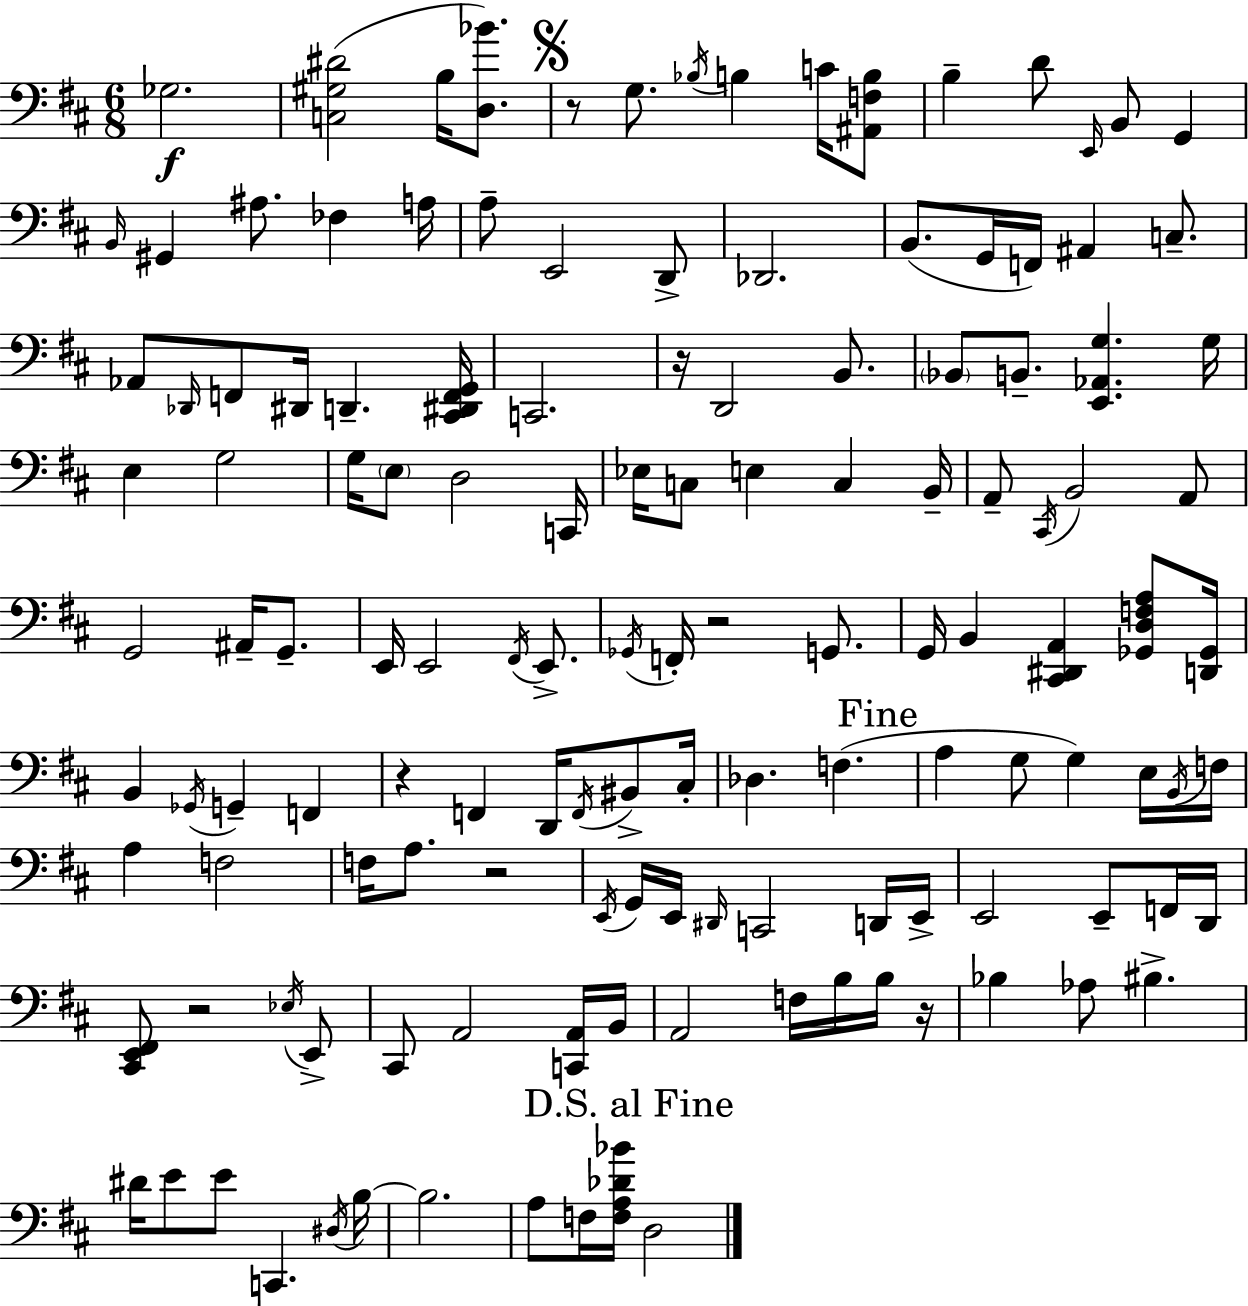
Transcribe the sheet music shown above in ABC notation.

X:1
T:
M:6/8
L:1/8
K:D clef=bass
!f!_G,6 | ([=C,^G,^D]4 B,/2 [=D,_B]3/2) !segno!| z G,3/2 {/_B,/2} =B,2 =C/2 [^A,,=F,=B,] | !tenuto!B,2 D {E,,/2} B,, G,,2 |
{B,,/2} ^G,,2 ^A,3/2 _F,2 =A,/2 | !tenuto!A, E,,4 !accent!D,, | _D,,6 | (B,,3/2 G,,/2 =F,,/2) ^A,,2 !tenuto!=C,3/2 |
_A,, {_D,,/2} =F,, ^D,,/2 !tenuto!=D,,3 [C,,^D,,=F,,G,,]/2 | =C,,6 | z/2 D,,4 B,,3/2 | _B,, !tenuto!=B,,3/2 [E,,_A,,G,]3 G,/2 |
E,2 G,4 | G,/2 E, D,4 =C,,/2 | _E,/2 =C, =E,2 =C,2 !tenuto!B,,/2 | !tenuto!A,, {/C,,/2} B,,4 A,, |
G,,4 !tenuto!^A,,/2 !tenuto!G,,3/2 | E,,/2 E,,4 {/F,,/2} !accent!E,,3/2 | {/_G,,/2} .=F,,/2 z4 =G,,3/2 | G,,/2 B,,2 [C,,^D,,A,,]2 [_G,,=D,=F,A,] [=D,,_G,,]/2 |
B,,2 {/_G,,/2} !tenuto!=G,,2 =F,,2 | z2 =F,,2 D,,/2 {/=F,,/2} !accent!^B,, .C,/2 | _D,3 (=F,3 "^Fine"| A,2 G, G,2) E,/2 {/B,,/2} =F,/2 |
A,2 =F,4 | =F,/2 A,3/2 z4 | {/E,,/2} G,,/2 E,,/2 {^D,,/2} =C,,4 =D,,/2 !accent!E,,/2 | E,,4 !tenuto!E,, =F,,/2 D,,/2 |
[C,,E,,F,,] z4 {/_E,/2} !accent!=E,, | C,, A,,4 [=C,,A,,]/2 B,,/2 | A,,4 =F,/2 B,/2 B,/2 z/2 | _B,2 _A, !accent!^B,3 |
^D/2 E E =C,,3 {/^D,/2} B,/2- | B,6 | A, =F,/2 [=F,A,_D_B]/2 =D,4 "^D.S. al Fine"|]